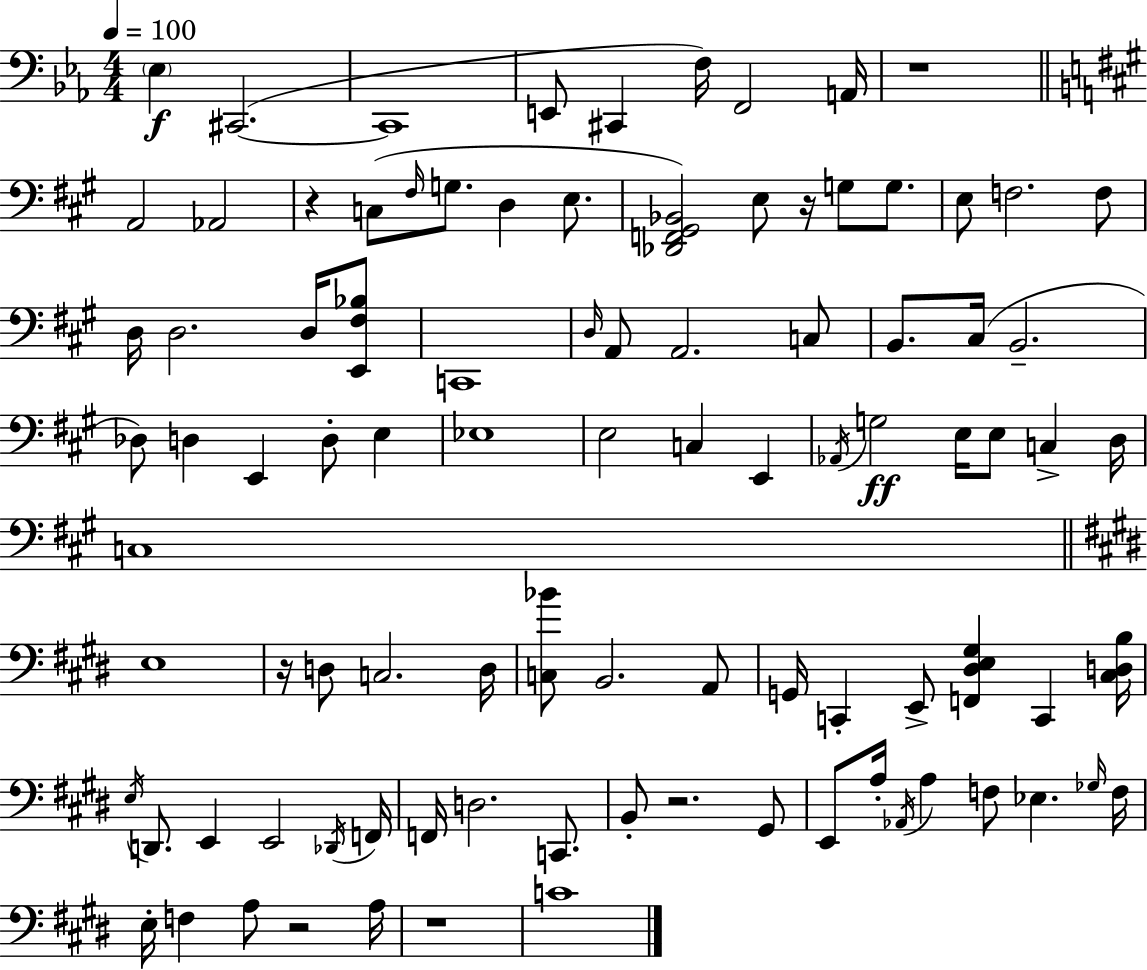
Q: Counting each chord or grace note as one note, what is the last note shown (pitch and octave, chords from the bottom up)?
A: C4